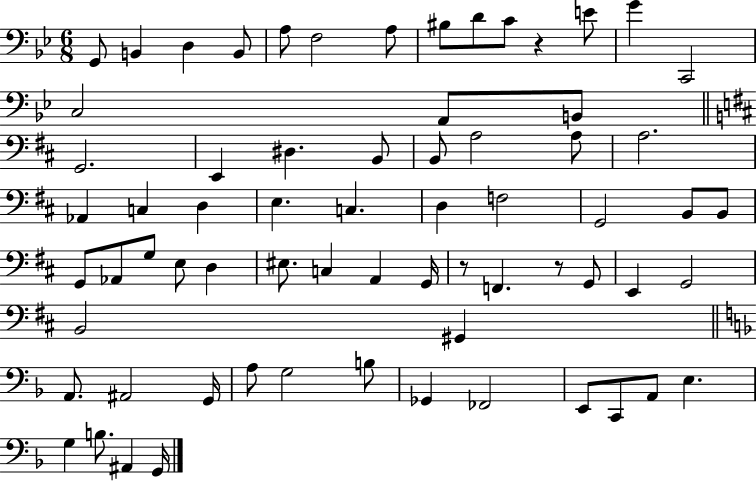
{
  \clef bass
  \numericTimeSignature
  \time 6/8
  \key bes \major
  g,8 b,4 d4 b,8 | a8 f2 a8 | bis8 d'8 c'8 r4 e'8 | g'4 c,2 | \break c2 a,8 b,8 | \bar "||" \break \key d \major g,2. | e,4 dis4. b,8 | b,8 a2 a8 | a2. | \break aes,4 c4 d4 | e4. c4. | d4 f2 | g,2 b,8 b,8 | \break g,8 aes,8 g8 e8 d4 | eis8. c4 a,4 g,16 | r8 f,4. r8 g,8 | e,4 g,2 | \break b,2 gis,4 | \bar "||" \break \key d \minor a,8. ais,2 g,16 | a8 g2 b8 | ges,4 fes,2 | e,8 c,8 a,8 e4. | \break g4 b8. ais,4 g,16 | \bar "|."
}